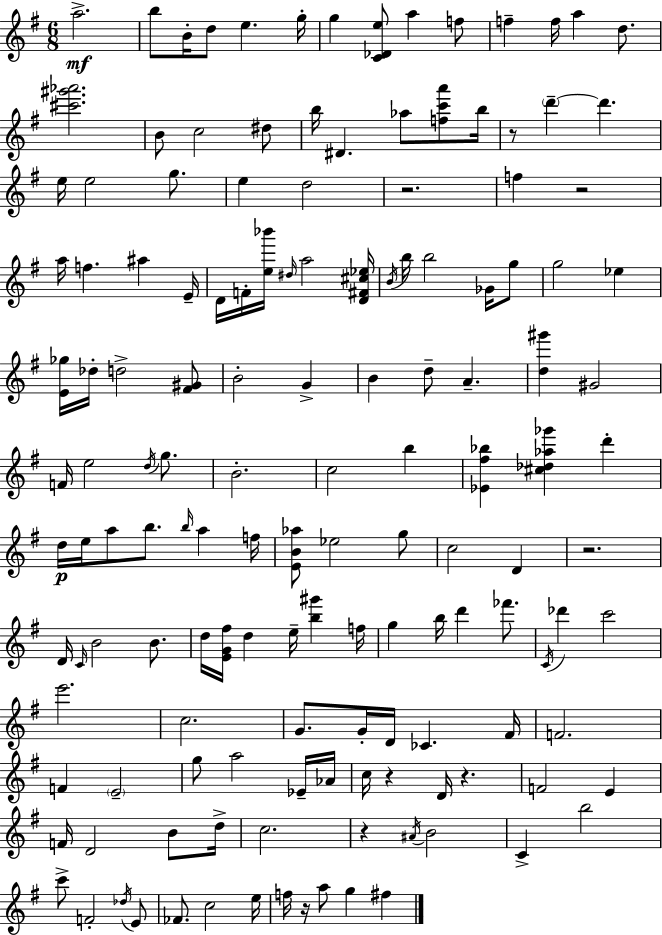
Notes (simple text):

A5/h. B5/e B4/s D5/e E5/q. G5/s G5/q [C4,Db4,E5]/e A5/q F5/e F5/q F5/s A5/q D5/e. [C#6,G#6,Ab6]/h. B4/e C5/h D#5/e B5/s D#4/q. Ab5/e [F5,C6,A6]/e B5/s R/e D6/q D6/q. E5/s E5/h G5/e. E5/q D5/h R/h. F5/q R/h A5/s F5/q. A#5/q E4/s D4/s F4/s [E5,Bb6]/s {D#5/s} A5/h [D4,F#4,C#5,Eb5]/s {B4/s} B5/s B5/h Gb4/s G5/e G5/h Eb5/q [E4,Gb5]/s Db5/s D5/h [F#4,G#4]/e B4/h G4/q B4/q D5/e A4/q. [D5,G#6]/q G#4/h F4/s E5/h {D5/s} G5/e. B4/h. C5/h B5/q [Eb4,F#5,Bb5]/q [C#5,Db5,Ab5,Gb6]/q D6/q D5/s E5/s A5/e B5/e. {B5/s} A5/q F5/s [E4,B4,Ab5]/e Eb5/h G5/e C5/h D4/q R/h. D4/s {C4/s} B4/h B4/e. D5/s [E4,G4,F#5]/s D5/q E5/s [B5,G#6]/q F5/s G5/q B5/s D6/q Fb6/e. {C4/s} Db6/q C6/h E6/h. C5/h. G4/e. G4/s D4/s Cb4/q. F#4/s F4/h. F4/q E4/h G5/e A5/h Eb4/s Ab4/s C5/s R/q D4/s R/q. F4/h E4/q F4/s D4/h B4/e D5/s C5/h. R/q {A#4/s} B4/h C4/q B5/h C6/e F4/h {Db5/s} E4/e Fb4/e. C5/h E5/s F5/s R/s A5/e G5/q F#5/q